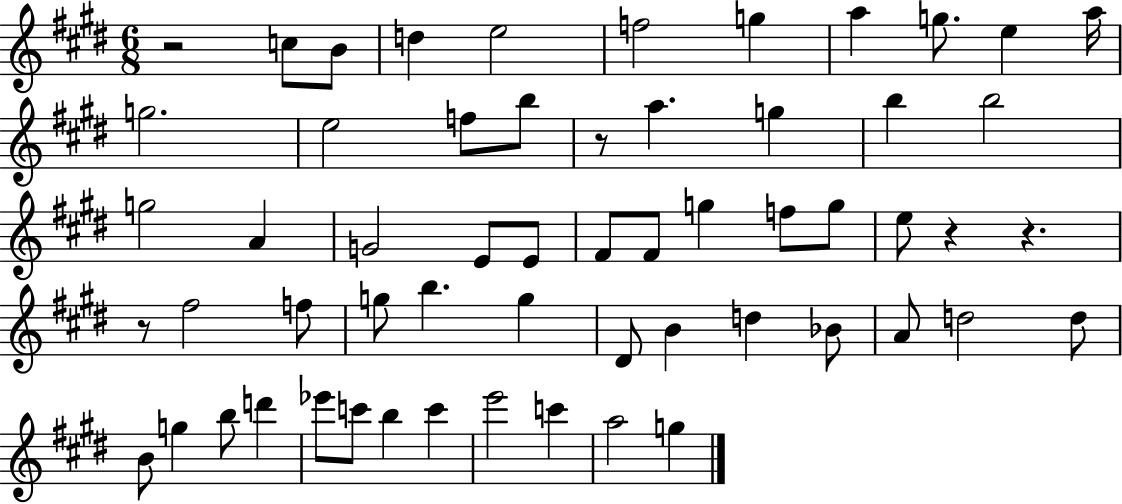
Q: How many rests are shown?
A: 5